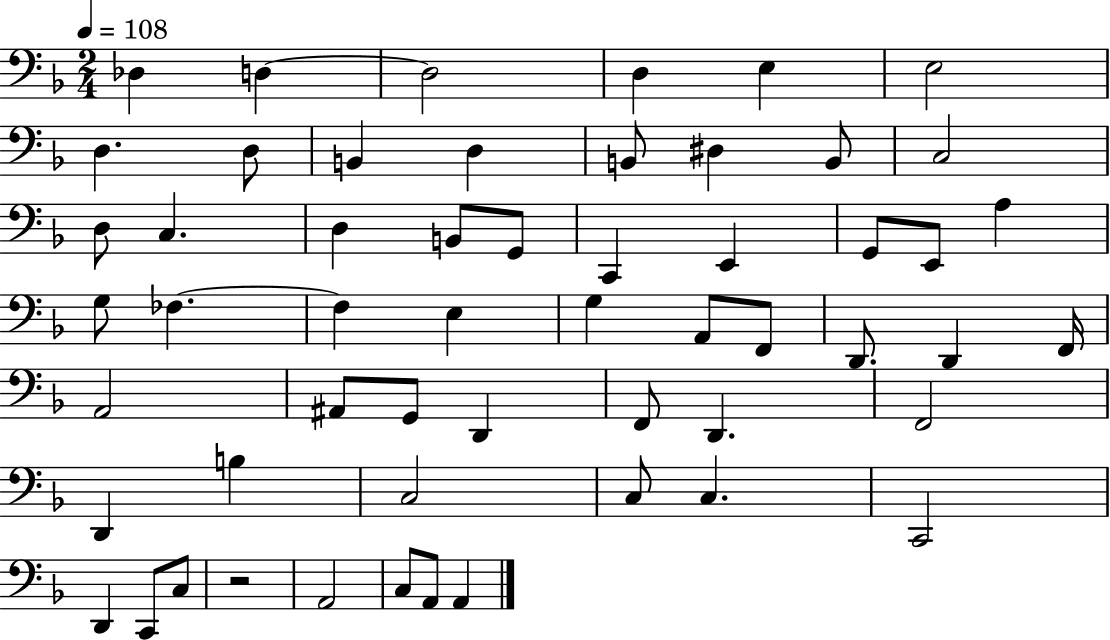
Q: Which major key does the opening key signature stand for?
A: F major